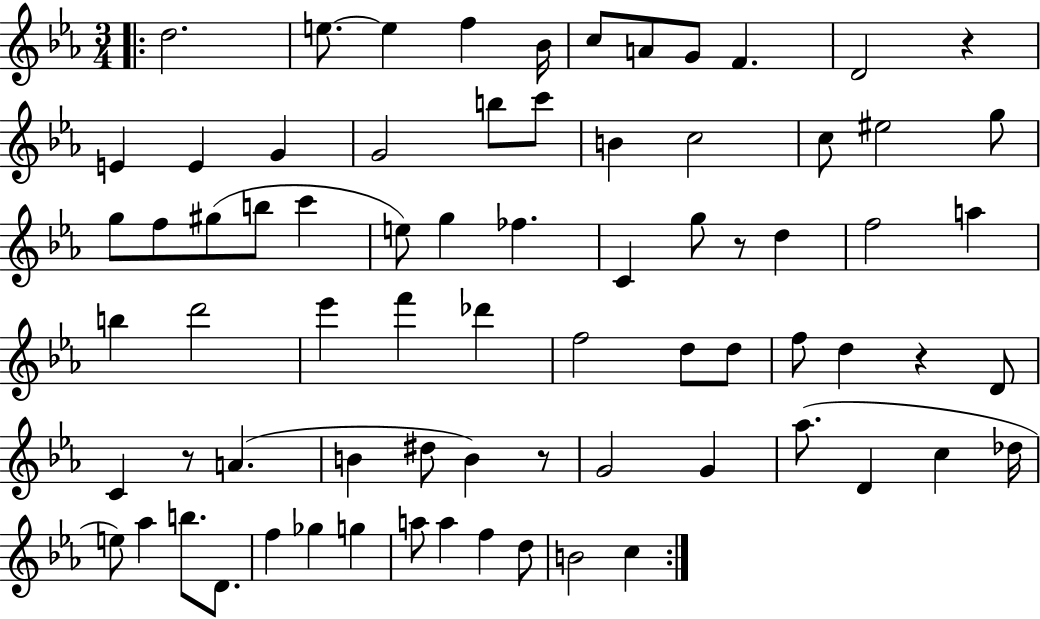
X:1
T:
M:3/4
L:1/8
K:Eb
|: d6 | =e3/2- =e2 f2 B/2 | c =A G F3 | D4 z2 |
=E2 =E2 G2 | G4 =b c' | =B2 c4 | c ^e4 g |
g f (^g =b c'2 | =e) g2 _f3 | C2 g z d2 | f4 =a2 |
=b2 d'4 | e'2 f'2 _d'2 | f4 d d | f d2 z2 D |
C2 z (=A3 | =B2 ^d =B2) z | G4 G2 | (a3/2 D2 c2 _d/2 |
=e) a2 =b3/2 D3/2 | f2 _g2 =g2 | =a =a2 f2 d | =B4 c2 :|